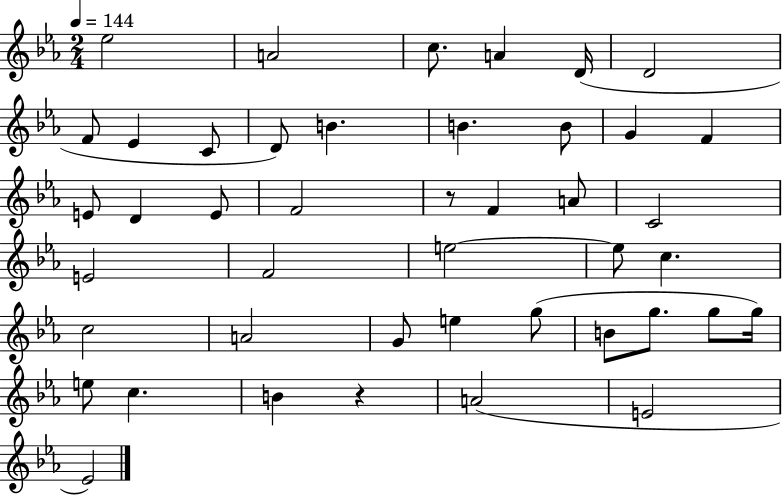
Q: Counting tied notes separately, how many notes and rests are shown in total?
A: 44